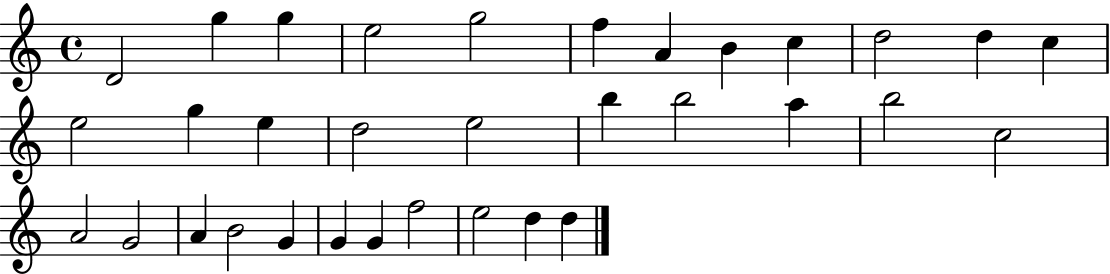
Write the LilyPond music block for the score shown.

{
  \clef treble
  \time 4/4
  \defaultTimeSignature
  \key c \major
  d'2 g''4 g''4 | e''2 g''2 | f''4 a'4 b'4 c''4 | d''2 d''4 c''4 | \break e''2 g''4 e''4 | d''2 e''2 | b''4 b''2 a''4 | b''2 c''2 | \break a'2 g'2 | a'4 b'2 g'4 | g'4 g'4 f''2 | e''2 d''4 d''4 | \break \bar "|."
}